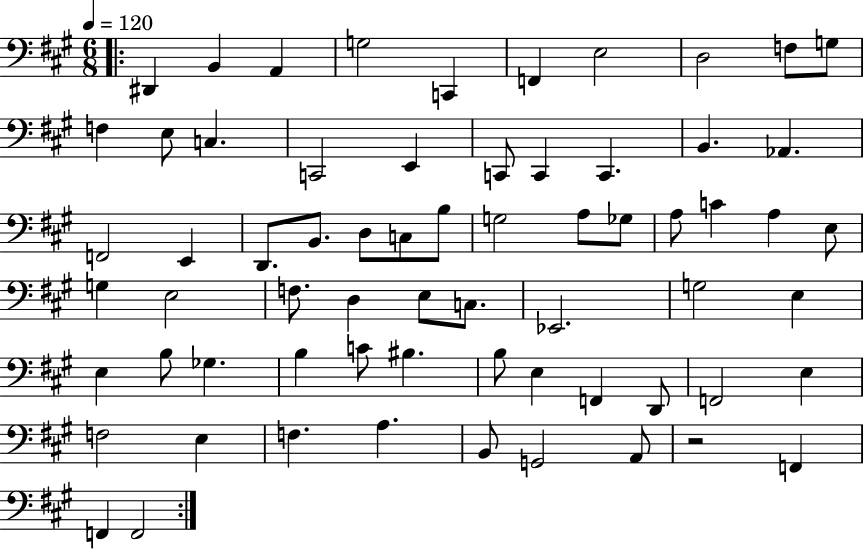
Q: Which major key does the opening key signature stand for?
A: A major